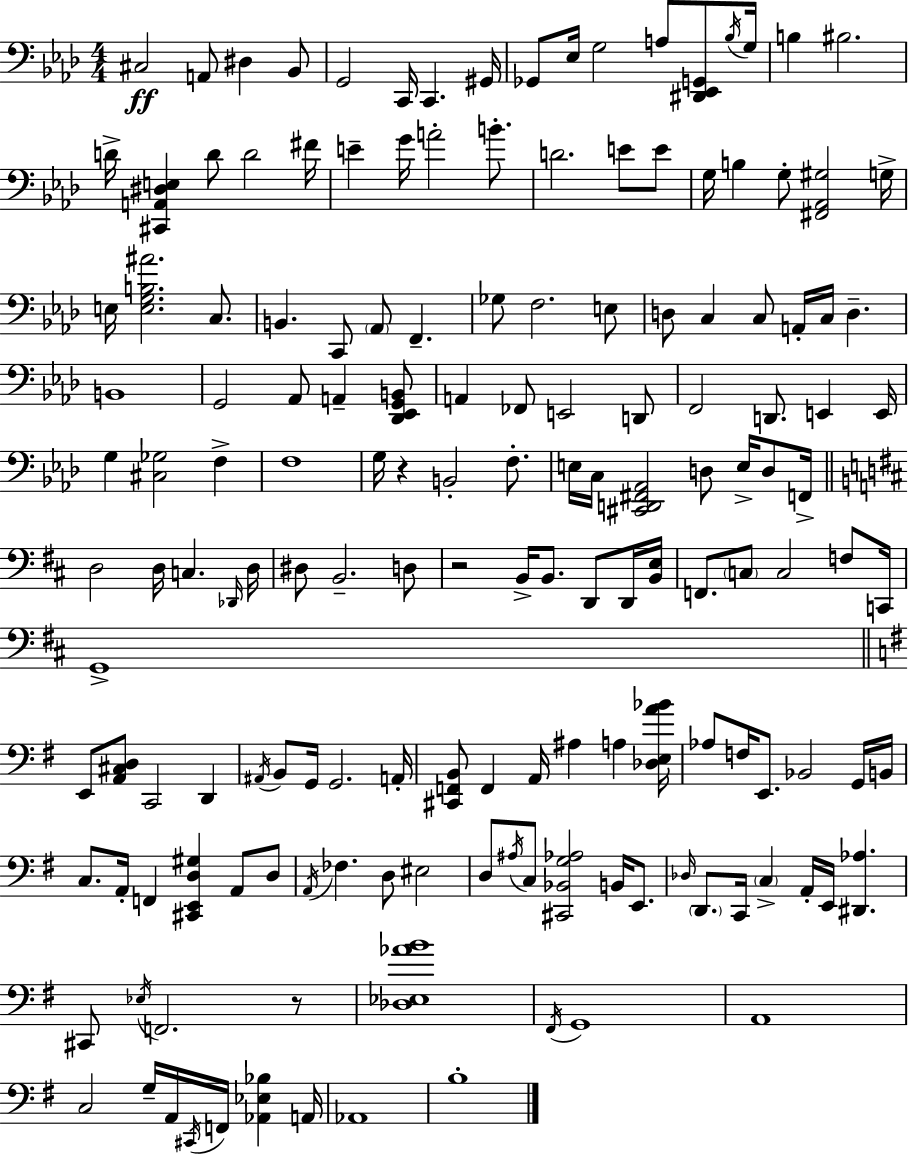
C#3/h A2/e D#3/q Bb2/e G2/h C2/s C2/q. G#2/s Gb2/e Eb3/s G3/h A3/e [D#2,Eb2,G2]/e {Bb3/s} G3/s B3/q B#3/h. D4/s [C#2,A2,D#3,E3]/q D4/e D4/h F#4/s E4/q G4/s A4/h B4/e. D4/h. E4/e E4/e G3/s B3/q G3/e [F#2,Ab2,G#3]/h G3/s E3/s [E3,G3,B3,A#4]/h. C3/e. B2/q. C2/e Ab2/e F2/q. Gb3/e F3/h. E3/e D3/e C3/q C3/e A2/s C3/s D3/q. B2/w G2/h Ab2/e A2/q [Db2,Eb2,G2,B2]/e A2/q Fb2/e E2/h D2/e F2/h D2/e. E2/q E2/s G3/q [C#3,Gb3]/h F3/q F3/w G3/s R/q B2/h F3/e. E3/s C3/s [C#2,D2,F#2,Ab2]/h D3/e E3/s D3/e F2/s D3/h D3/s C3/q. {Db2/s} D3/s D#3/e B2/h. D3/e R/h B2/s B2/e. D2/e D2/s [B2,E3]/s F2/e. C3/e C3/h F3/e C2/s G2/w E2/e [A2,C#3,D3]/e C2/h D2/q {A#2/s} B2/e G2/s G2/h. A2/s [C#2,F2,B2]/e F2/q A2/s A#3/q A3/q [Db3,E3,A4,Bb4]/s Ab3/e F3/s E2/e. Bb2/h G2/s B2/s C3/e. A2/s F2/q [C#2,E2,D3,G#3]/q A2/e D3/e {A2/s} Fb3/q. D3/e E#3/h D3/e {A#3/s} C3/e [C#2,Bb2,G3,Ab3]/h B2/s E2/e. {Db3/s} D2/e. C2/s C3/q A2/s E2/s [D#2,Ab3]/q. C#2/e {Eb3/s} F2/h. R/e [Db3,Eb3,Ab4,B4]/w {F#2/s} G2/w A2/w C3/h G3/s A2/s {C#2/s} F2/s [Ab2,Eb3,Bb3]/q A2/s Ab2/w B3/w